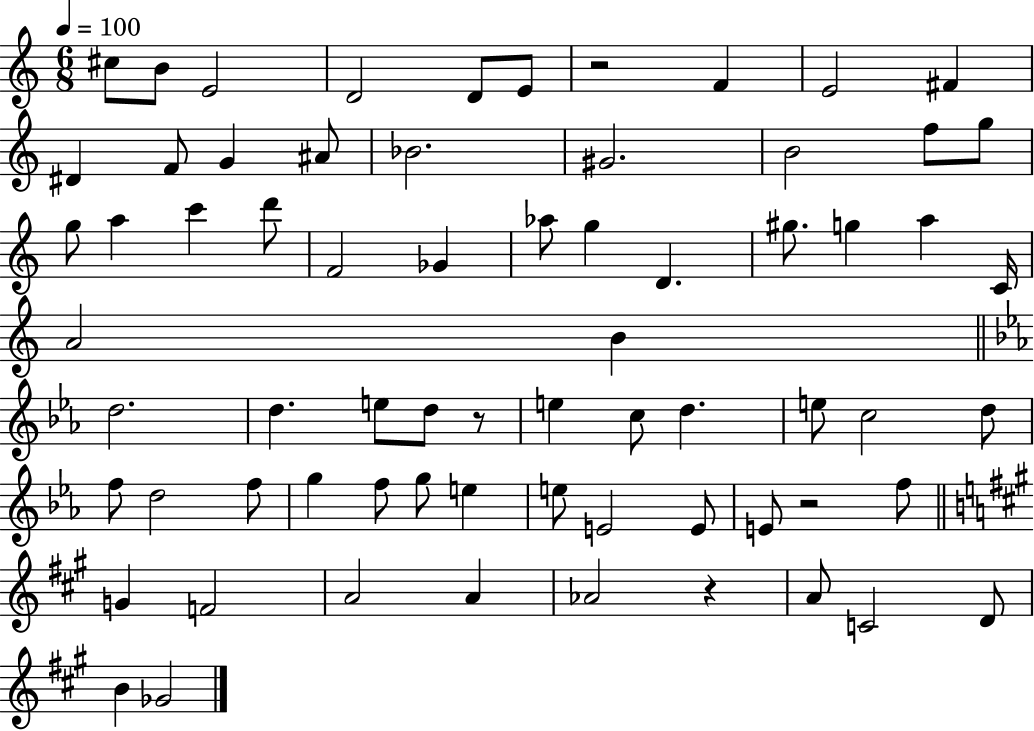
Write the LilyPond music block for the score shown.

{
  \clef treble
  \numericTimeSignature
  \time 6/8
  \key c \major
  \tempo 4 = 100
  cis''8 b'8 e'2 | d'2 d'8 e'8 | r2 f'4 | e'2 fis'4 | \break dis'4 f'8 g'4 ais'8 | bes'2. | gis'2. | b'2 f''8 g''8 | \break g''8 a''4 c'''4 d'''8 | f'2 ges'4 | aes''8 g''4 d'4. | gis''8. g''4 a''4 c'16 | \break a'2 b'4 | \bar "||" \break \key ees \major d''2. | d''4. e''8 d''8 r8 | e''4 c''8 d''4. | e''8 c''2 d''8 | \break f''8 d''2 f''8 | g''4 f''8 g''8 e''4 | e''8 e'2 e'8 | e'8 r2 f''8 | \break \bar "||" \break \key a \major g'4 f'2 | a'2 a'4 | aes'2 r4 | a'8 c'2 d'8 | \break b'4 ges'2 | \bar "|."
}